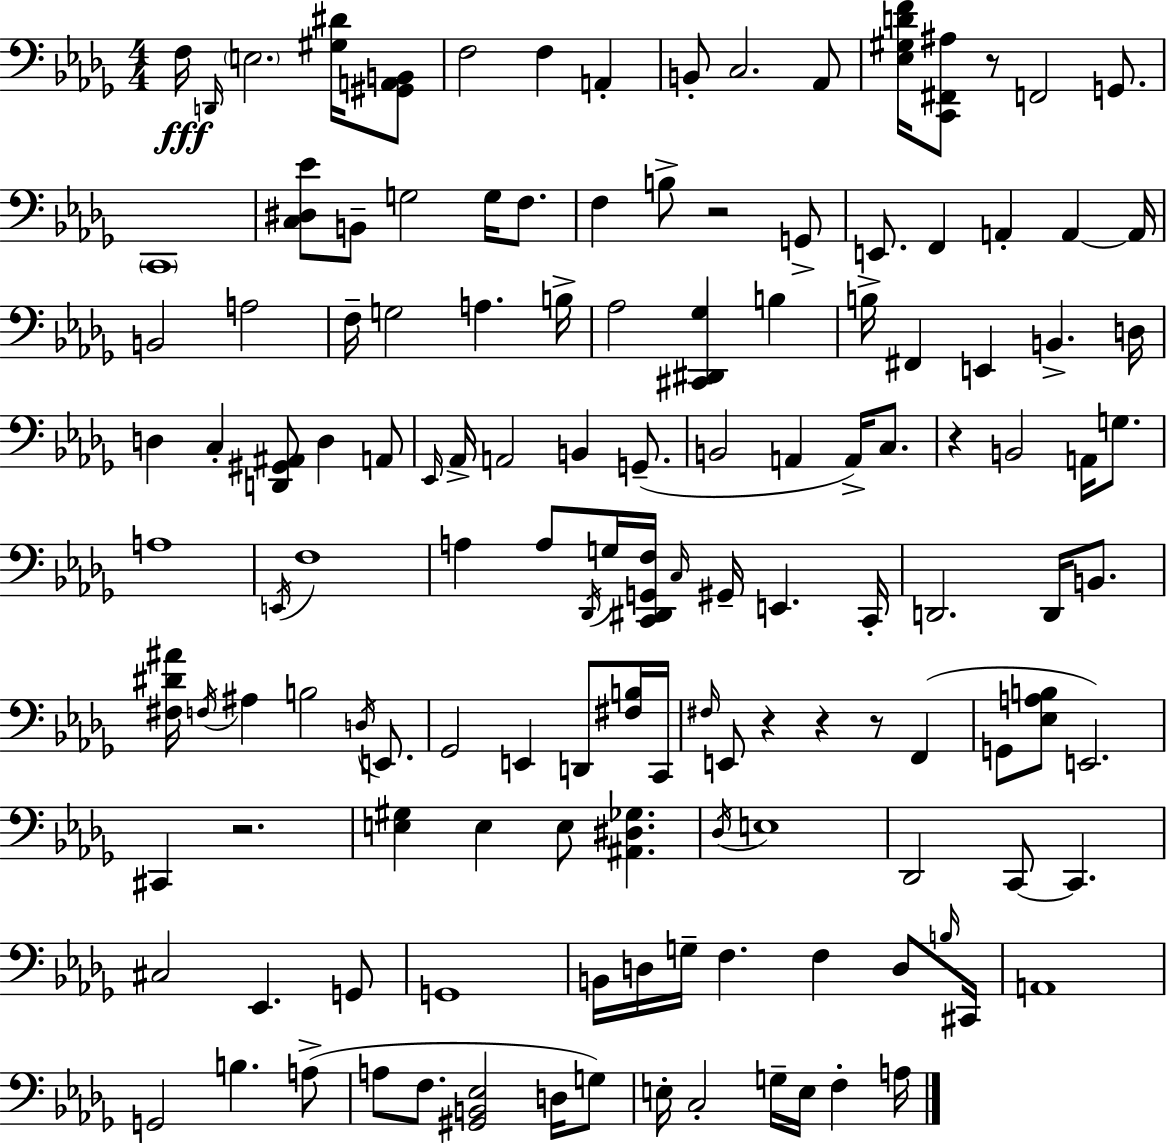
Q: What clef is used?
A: bass